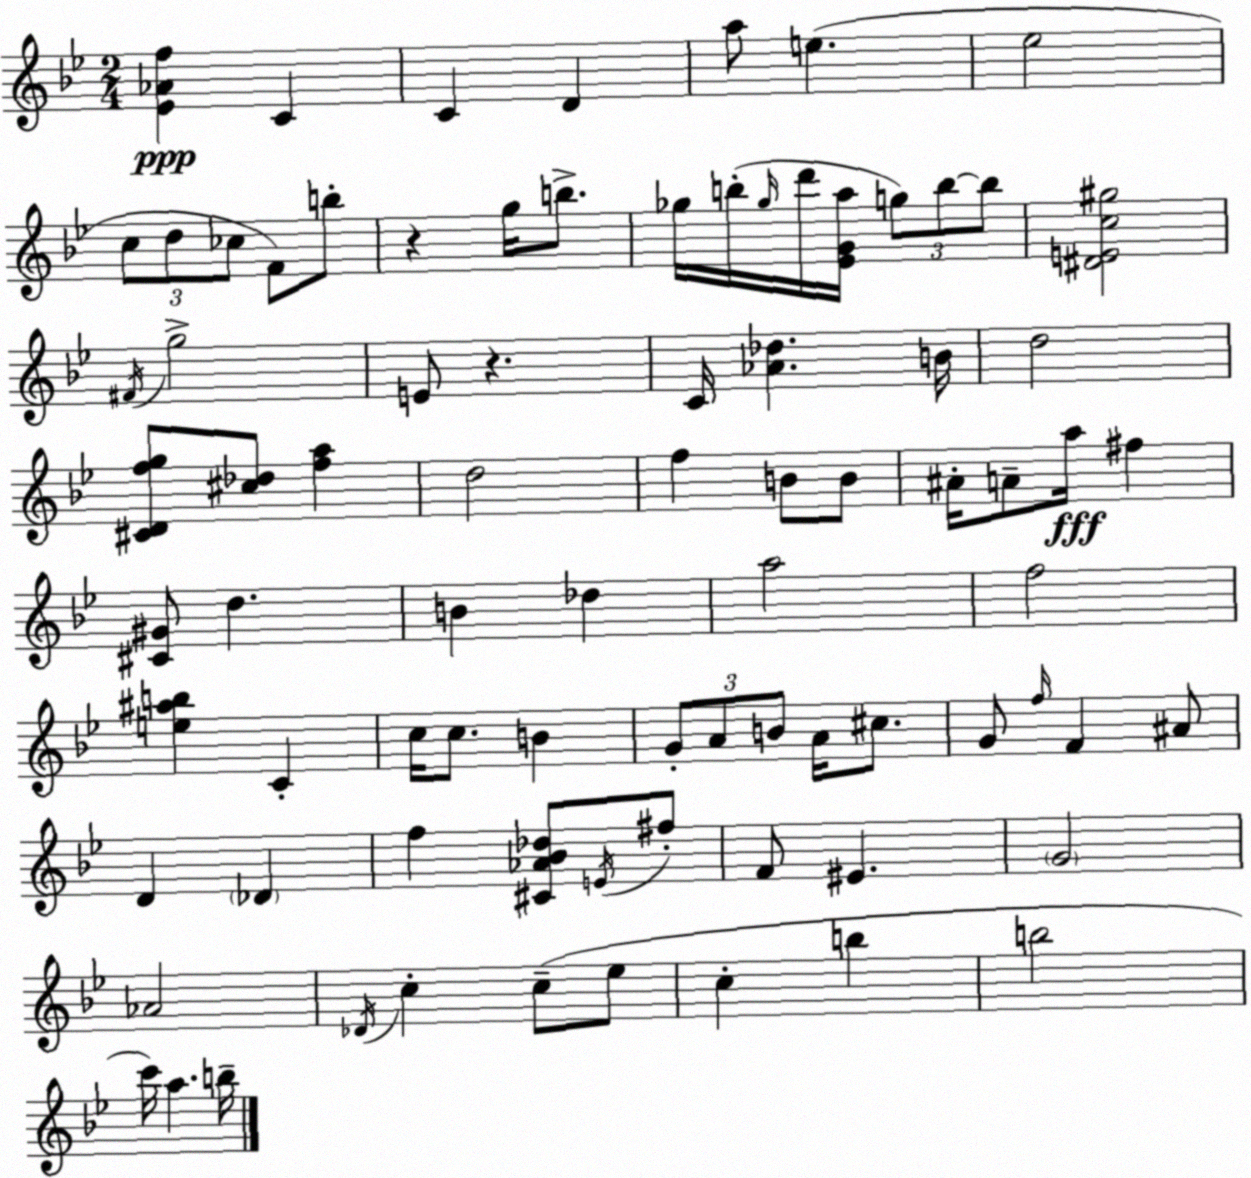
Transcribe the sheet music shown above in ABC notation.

X:1
T:
M:2/4
L:1/8
K:Bb
!ppp![E_Af]2 C2 | C2 D2 | a (=e3 | e4 |
(3c d _c F) .=b | z2 g/2 !accent!=b3/2 | _g/2 (.=b/2 {_g/2} d'/2 [E=Ga]/2 (3=g) =b- =b | [^D=Ec^g]4 |
{/^F/2} !accent!g4 | =E z3 | C/2 [_A_d]3 =B/2 | d4 |
[^CDfg] [^c_d] [fa]2 | d4 | f2 =B =B | .^A/2 !tenuto!=A !fff!=a/2 ^f2 |
[^C^G] d3 | =B2 _d2 | a4 | f4 |
[=e^a=b]2 .C2 | c/2 c3/2 =B2 | (3.G A =B A/2 ^c3/2 | G {f/2} F2 ^A |
D2 _D2 | f2 [^C_AB_d] {/=E/2} .^f | F ^E3 | G4 |
_A4 | {/_D/2} .c2 (!tenuto!c e | .c2 =b2 | =b4 |
c'/2) a3 !tenuto!=b/2 |]